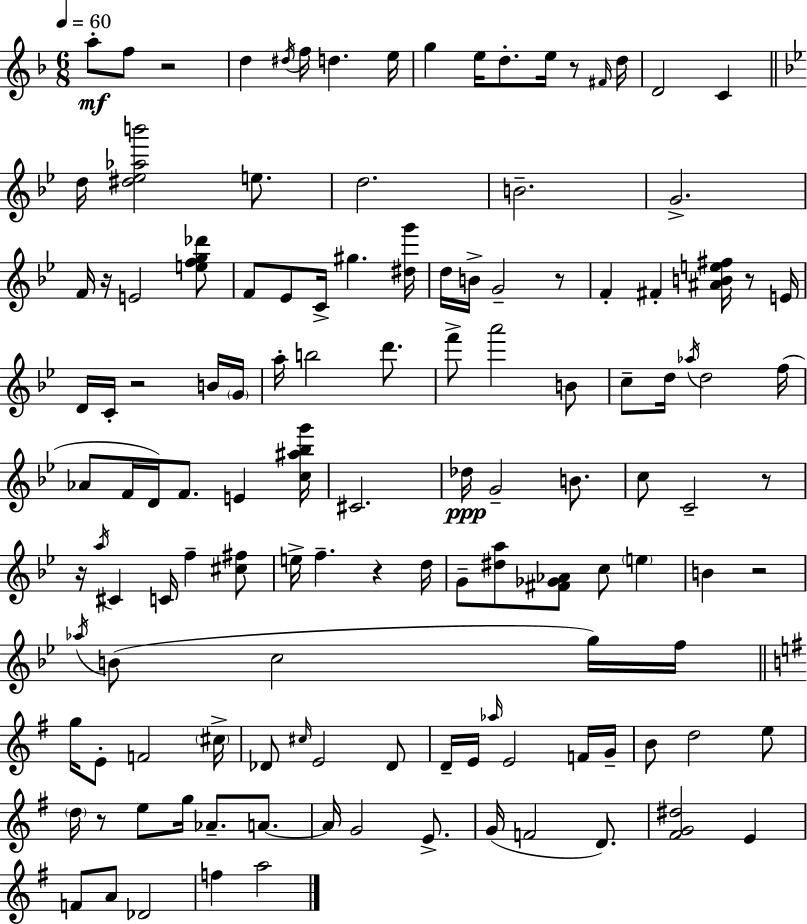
X:1
T:
M:6/8
L:1/8
Q:1/4=60
K:Dm
!mf!.a f z4 | d2 {/^d/2} f/2 =d3 e/2 | g2 e/2 .d3/2 e/2 z {^F/2} d/2 | D4 C2 ||
K:Bb
d/2 [^de_a=b']4 =e3/2 | d6 | !tenuto!=B6 | !accent!G6 |
F/2 z/2 =E4 [=efg_d'] | F E !accent!C/2 ^g3 [^d=g']/2 | d/2 !accent!=B/2 !tenuto!G4 z | .F2 .^F2 [^A=B=e^f]/2 z =E/2 |
D/2 .C/2 z4 =B/2 G/2 | .a/2 =b4 d'3/2 | !accent!f' a'4 =B | !tenuto!c d/2 {/_a/2} d4 (f/2 |
_A F/2 D/2) F3/2 =E2 [c^abg']/2 | ^C6 | !ppp!_d/2 !tenuto!G4 =B3/2 | c !tenuto!C4 z |
z/2 {/a/2} ^C2 =C/2 !tenuto!f2 [^c^f] | !accent!=e/2 !tenuto!f3 z2 d/2 | !tenuto!G [^da] [^F_G_A] c =e2 | =B2 z4 |
{/_a/2} (=B c4 g/2) f/2 ||
K:Em
g/2 .E =F4 !accent!^c/2 | _D {^c/2} E4 _D | !tenuto!D/2 E/2 {_a/2} E4 =F/2 !tenuto!G/2 | B d4 e |
d/2 z e g/2 !tenuto!_A3/2 =A3/2- | A/2 G4 !accent!E3/2 | (G/2 =F4 D3/2) | [FG^d]4 E2 |
=F A _D4 | =f2 a4 |]